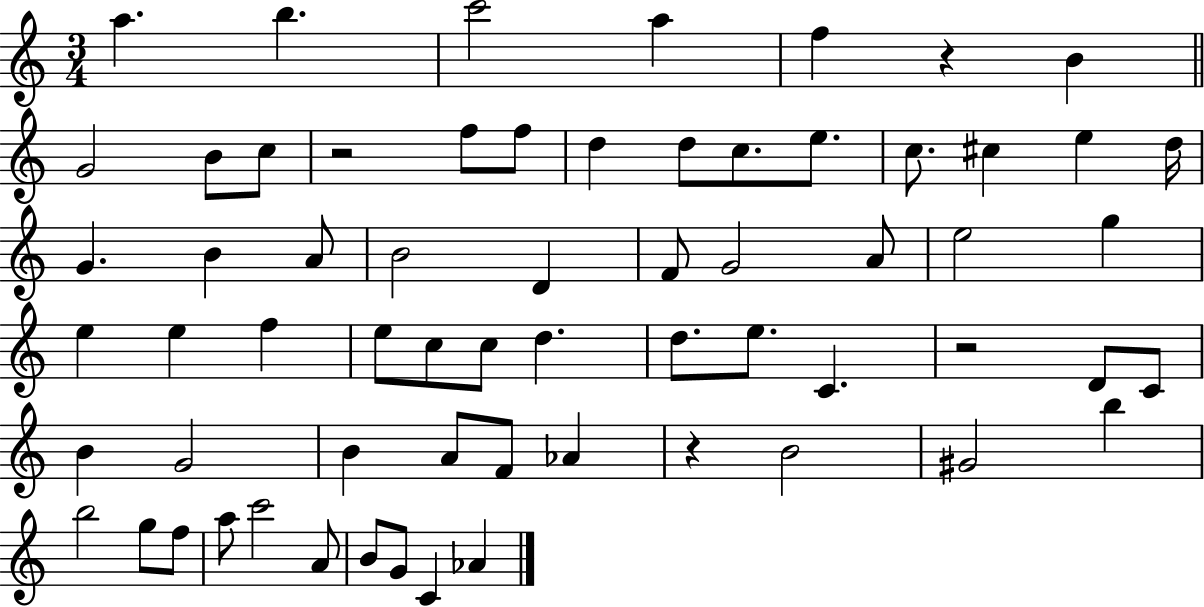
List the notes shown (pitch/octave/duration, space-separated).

A5/q. B5/q. C6/h A5/q F5/q R/q B4/q G4/h B4/e C5/e R/h F5/e F5/e D5/q D5/e C5/e. E5/e. C5/e. C#5/q E5/q D5/s G4/q. B4/q A4/e B4/h D4/q F4/e G4/h A4/e E5/h G5/q E5/q E5/q F5/q E5/e C5/e C5/e D5/q. D5/e. E5/e. C4/q. R/h D4/e C4/e B4/q G4/h B4/q A4/e F4/e Ab4/q R/q B4/h G#4/h B5/q B5/h G5/e F5/e A5/e C6/h A4/e B4/e G4/e C4/q Ab4/q